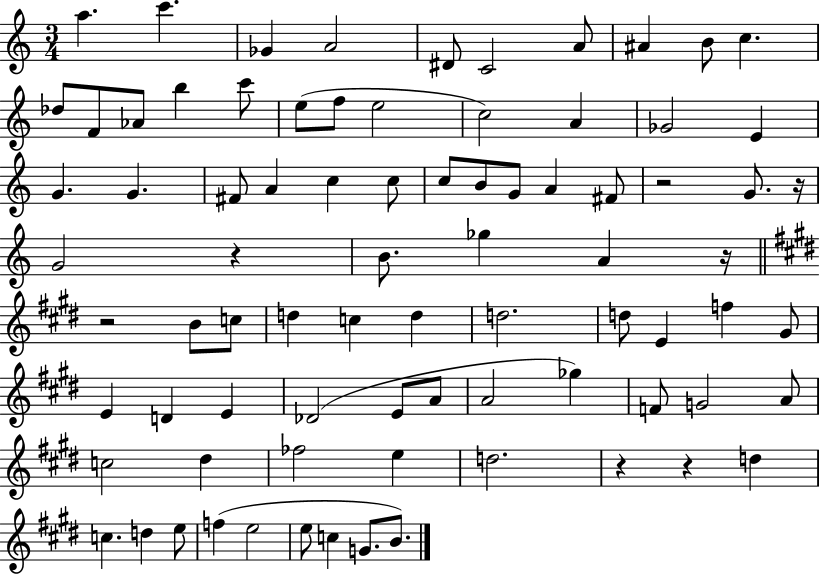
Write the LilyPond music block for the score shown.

{
  \clef treble
  \numericTimeSignature
  \time 3/4
  \key c \major
  a''4. c'''4. | ges'4 a'2 | dis'8 c'2 a'8 | ais'4 b'8 c''4. | \break des''8 f'8 aes'8 b''4 c'''8 | e''8( f''8 e''2 | c''2) a'4 | ges'2 e'4 | \break g'4. g'4. | fis'8 a'4 c''4 c''8 | c''8 b'8 g'8 a'4 fis'8 | r2 g'8. r16 | \break g'2 r4 | b'8. ges''4 a'4 r16 | \bar "||" \break \key e \major r2 b'8 c''8 | d''4 c''4 d''4 | d''2. | d''8 e'4 f''4 gis'8 | \break e'4 d'4 e'4 | des'2( e'8 a'8 | a'2 ges''4) | f'8 g'2 a'8 | \break c''2 dis''4 | fes''2 e''4 | d''2. | r4 r4 d''4 | \break c''4. d''4 e''8 | f''4( e''2 | e''8 c''4 g'8. b'8.) | \bar "|."
}